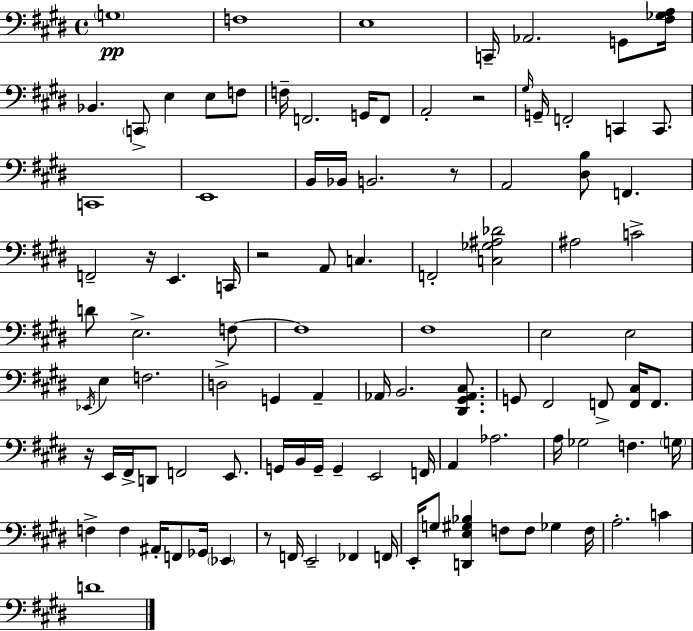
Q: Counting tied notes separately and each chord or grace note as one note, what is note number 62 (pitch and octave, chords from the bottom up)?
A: F#2